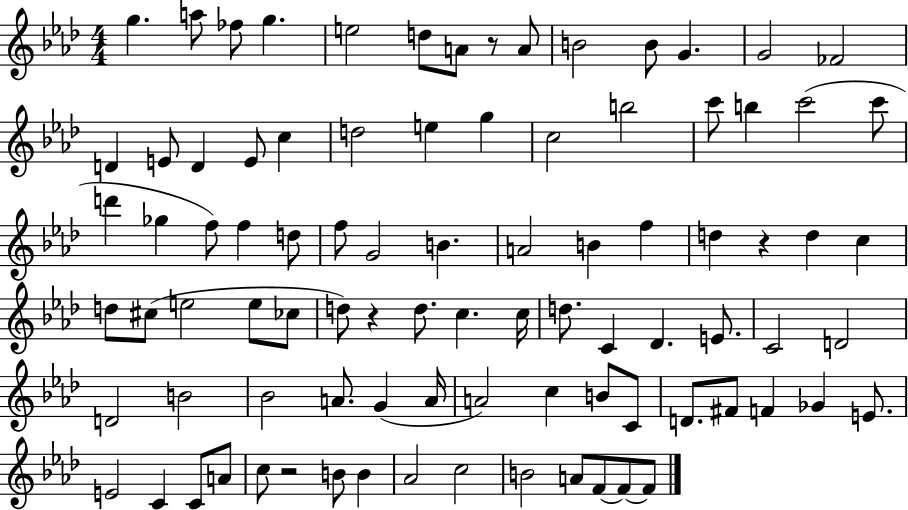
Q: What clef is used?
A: treble